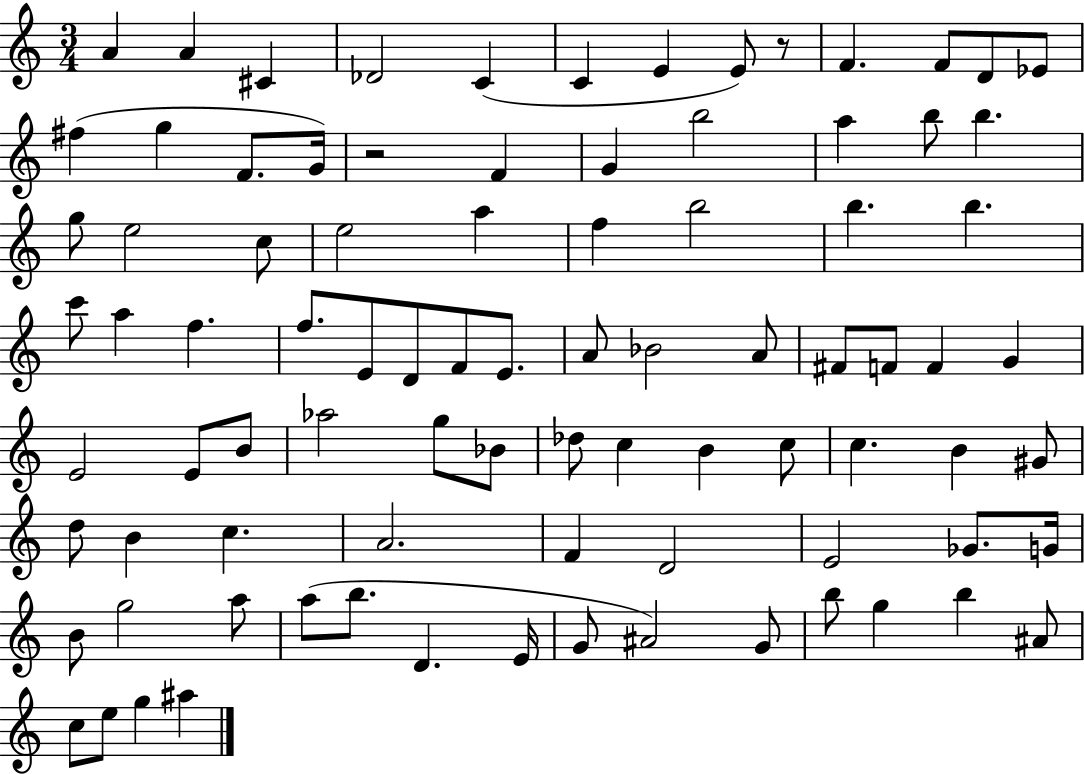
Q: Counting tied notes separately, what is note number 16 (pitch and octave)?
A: G4